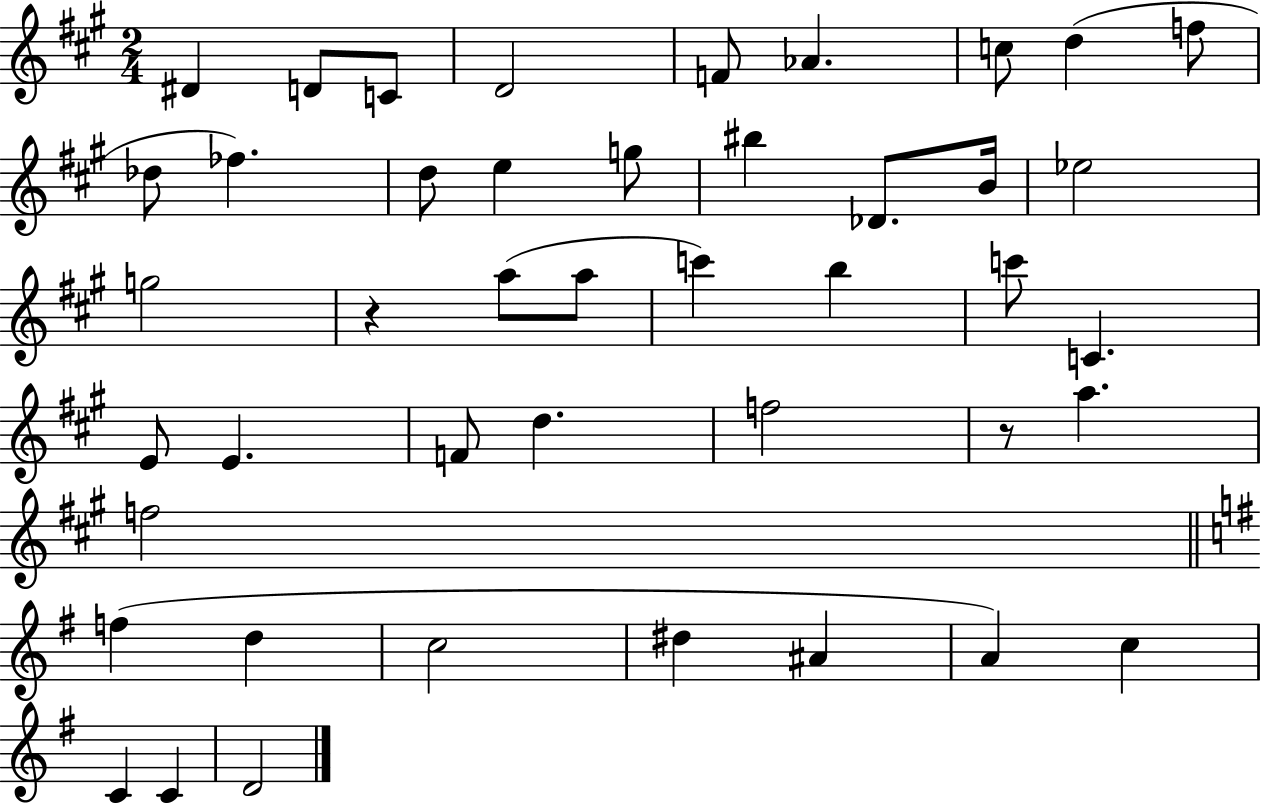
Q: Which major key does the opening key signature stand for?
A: A major